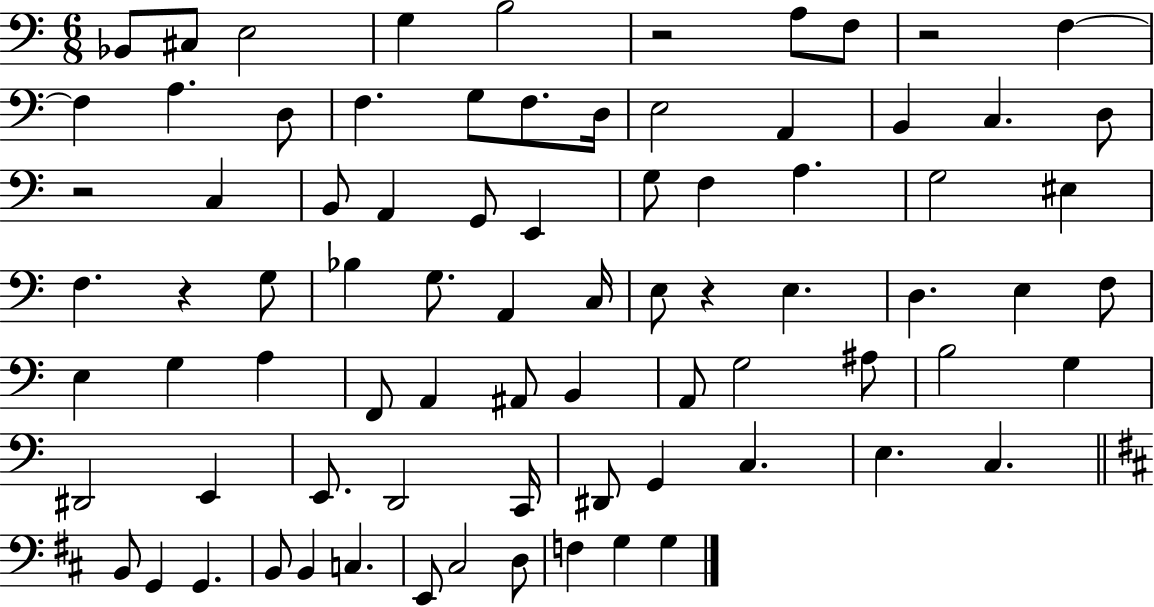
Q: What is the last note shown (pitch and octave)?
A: G3